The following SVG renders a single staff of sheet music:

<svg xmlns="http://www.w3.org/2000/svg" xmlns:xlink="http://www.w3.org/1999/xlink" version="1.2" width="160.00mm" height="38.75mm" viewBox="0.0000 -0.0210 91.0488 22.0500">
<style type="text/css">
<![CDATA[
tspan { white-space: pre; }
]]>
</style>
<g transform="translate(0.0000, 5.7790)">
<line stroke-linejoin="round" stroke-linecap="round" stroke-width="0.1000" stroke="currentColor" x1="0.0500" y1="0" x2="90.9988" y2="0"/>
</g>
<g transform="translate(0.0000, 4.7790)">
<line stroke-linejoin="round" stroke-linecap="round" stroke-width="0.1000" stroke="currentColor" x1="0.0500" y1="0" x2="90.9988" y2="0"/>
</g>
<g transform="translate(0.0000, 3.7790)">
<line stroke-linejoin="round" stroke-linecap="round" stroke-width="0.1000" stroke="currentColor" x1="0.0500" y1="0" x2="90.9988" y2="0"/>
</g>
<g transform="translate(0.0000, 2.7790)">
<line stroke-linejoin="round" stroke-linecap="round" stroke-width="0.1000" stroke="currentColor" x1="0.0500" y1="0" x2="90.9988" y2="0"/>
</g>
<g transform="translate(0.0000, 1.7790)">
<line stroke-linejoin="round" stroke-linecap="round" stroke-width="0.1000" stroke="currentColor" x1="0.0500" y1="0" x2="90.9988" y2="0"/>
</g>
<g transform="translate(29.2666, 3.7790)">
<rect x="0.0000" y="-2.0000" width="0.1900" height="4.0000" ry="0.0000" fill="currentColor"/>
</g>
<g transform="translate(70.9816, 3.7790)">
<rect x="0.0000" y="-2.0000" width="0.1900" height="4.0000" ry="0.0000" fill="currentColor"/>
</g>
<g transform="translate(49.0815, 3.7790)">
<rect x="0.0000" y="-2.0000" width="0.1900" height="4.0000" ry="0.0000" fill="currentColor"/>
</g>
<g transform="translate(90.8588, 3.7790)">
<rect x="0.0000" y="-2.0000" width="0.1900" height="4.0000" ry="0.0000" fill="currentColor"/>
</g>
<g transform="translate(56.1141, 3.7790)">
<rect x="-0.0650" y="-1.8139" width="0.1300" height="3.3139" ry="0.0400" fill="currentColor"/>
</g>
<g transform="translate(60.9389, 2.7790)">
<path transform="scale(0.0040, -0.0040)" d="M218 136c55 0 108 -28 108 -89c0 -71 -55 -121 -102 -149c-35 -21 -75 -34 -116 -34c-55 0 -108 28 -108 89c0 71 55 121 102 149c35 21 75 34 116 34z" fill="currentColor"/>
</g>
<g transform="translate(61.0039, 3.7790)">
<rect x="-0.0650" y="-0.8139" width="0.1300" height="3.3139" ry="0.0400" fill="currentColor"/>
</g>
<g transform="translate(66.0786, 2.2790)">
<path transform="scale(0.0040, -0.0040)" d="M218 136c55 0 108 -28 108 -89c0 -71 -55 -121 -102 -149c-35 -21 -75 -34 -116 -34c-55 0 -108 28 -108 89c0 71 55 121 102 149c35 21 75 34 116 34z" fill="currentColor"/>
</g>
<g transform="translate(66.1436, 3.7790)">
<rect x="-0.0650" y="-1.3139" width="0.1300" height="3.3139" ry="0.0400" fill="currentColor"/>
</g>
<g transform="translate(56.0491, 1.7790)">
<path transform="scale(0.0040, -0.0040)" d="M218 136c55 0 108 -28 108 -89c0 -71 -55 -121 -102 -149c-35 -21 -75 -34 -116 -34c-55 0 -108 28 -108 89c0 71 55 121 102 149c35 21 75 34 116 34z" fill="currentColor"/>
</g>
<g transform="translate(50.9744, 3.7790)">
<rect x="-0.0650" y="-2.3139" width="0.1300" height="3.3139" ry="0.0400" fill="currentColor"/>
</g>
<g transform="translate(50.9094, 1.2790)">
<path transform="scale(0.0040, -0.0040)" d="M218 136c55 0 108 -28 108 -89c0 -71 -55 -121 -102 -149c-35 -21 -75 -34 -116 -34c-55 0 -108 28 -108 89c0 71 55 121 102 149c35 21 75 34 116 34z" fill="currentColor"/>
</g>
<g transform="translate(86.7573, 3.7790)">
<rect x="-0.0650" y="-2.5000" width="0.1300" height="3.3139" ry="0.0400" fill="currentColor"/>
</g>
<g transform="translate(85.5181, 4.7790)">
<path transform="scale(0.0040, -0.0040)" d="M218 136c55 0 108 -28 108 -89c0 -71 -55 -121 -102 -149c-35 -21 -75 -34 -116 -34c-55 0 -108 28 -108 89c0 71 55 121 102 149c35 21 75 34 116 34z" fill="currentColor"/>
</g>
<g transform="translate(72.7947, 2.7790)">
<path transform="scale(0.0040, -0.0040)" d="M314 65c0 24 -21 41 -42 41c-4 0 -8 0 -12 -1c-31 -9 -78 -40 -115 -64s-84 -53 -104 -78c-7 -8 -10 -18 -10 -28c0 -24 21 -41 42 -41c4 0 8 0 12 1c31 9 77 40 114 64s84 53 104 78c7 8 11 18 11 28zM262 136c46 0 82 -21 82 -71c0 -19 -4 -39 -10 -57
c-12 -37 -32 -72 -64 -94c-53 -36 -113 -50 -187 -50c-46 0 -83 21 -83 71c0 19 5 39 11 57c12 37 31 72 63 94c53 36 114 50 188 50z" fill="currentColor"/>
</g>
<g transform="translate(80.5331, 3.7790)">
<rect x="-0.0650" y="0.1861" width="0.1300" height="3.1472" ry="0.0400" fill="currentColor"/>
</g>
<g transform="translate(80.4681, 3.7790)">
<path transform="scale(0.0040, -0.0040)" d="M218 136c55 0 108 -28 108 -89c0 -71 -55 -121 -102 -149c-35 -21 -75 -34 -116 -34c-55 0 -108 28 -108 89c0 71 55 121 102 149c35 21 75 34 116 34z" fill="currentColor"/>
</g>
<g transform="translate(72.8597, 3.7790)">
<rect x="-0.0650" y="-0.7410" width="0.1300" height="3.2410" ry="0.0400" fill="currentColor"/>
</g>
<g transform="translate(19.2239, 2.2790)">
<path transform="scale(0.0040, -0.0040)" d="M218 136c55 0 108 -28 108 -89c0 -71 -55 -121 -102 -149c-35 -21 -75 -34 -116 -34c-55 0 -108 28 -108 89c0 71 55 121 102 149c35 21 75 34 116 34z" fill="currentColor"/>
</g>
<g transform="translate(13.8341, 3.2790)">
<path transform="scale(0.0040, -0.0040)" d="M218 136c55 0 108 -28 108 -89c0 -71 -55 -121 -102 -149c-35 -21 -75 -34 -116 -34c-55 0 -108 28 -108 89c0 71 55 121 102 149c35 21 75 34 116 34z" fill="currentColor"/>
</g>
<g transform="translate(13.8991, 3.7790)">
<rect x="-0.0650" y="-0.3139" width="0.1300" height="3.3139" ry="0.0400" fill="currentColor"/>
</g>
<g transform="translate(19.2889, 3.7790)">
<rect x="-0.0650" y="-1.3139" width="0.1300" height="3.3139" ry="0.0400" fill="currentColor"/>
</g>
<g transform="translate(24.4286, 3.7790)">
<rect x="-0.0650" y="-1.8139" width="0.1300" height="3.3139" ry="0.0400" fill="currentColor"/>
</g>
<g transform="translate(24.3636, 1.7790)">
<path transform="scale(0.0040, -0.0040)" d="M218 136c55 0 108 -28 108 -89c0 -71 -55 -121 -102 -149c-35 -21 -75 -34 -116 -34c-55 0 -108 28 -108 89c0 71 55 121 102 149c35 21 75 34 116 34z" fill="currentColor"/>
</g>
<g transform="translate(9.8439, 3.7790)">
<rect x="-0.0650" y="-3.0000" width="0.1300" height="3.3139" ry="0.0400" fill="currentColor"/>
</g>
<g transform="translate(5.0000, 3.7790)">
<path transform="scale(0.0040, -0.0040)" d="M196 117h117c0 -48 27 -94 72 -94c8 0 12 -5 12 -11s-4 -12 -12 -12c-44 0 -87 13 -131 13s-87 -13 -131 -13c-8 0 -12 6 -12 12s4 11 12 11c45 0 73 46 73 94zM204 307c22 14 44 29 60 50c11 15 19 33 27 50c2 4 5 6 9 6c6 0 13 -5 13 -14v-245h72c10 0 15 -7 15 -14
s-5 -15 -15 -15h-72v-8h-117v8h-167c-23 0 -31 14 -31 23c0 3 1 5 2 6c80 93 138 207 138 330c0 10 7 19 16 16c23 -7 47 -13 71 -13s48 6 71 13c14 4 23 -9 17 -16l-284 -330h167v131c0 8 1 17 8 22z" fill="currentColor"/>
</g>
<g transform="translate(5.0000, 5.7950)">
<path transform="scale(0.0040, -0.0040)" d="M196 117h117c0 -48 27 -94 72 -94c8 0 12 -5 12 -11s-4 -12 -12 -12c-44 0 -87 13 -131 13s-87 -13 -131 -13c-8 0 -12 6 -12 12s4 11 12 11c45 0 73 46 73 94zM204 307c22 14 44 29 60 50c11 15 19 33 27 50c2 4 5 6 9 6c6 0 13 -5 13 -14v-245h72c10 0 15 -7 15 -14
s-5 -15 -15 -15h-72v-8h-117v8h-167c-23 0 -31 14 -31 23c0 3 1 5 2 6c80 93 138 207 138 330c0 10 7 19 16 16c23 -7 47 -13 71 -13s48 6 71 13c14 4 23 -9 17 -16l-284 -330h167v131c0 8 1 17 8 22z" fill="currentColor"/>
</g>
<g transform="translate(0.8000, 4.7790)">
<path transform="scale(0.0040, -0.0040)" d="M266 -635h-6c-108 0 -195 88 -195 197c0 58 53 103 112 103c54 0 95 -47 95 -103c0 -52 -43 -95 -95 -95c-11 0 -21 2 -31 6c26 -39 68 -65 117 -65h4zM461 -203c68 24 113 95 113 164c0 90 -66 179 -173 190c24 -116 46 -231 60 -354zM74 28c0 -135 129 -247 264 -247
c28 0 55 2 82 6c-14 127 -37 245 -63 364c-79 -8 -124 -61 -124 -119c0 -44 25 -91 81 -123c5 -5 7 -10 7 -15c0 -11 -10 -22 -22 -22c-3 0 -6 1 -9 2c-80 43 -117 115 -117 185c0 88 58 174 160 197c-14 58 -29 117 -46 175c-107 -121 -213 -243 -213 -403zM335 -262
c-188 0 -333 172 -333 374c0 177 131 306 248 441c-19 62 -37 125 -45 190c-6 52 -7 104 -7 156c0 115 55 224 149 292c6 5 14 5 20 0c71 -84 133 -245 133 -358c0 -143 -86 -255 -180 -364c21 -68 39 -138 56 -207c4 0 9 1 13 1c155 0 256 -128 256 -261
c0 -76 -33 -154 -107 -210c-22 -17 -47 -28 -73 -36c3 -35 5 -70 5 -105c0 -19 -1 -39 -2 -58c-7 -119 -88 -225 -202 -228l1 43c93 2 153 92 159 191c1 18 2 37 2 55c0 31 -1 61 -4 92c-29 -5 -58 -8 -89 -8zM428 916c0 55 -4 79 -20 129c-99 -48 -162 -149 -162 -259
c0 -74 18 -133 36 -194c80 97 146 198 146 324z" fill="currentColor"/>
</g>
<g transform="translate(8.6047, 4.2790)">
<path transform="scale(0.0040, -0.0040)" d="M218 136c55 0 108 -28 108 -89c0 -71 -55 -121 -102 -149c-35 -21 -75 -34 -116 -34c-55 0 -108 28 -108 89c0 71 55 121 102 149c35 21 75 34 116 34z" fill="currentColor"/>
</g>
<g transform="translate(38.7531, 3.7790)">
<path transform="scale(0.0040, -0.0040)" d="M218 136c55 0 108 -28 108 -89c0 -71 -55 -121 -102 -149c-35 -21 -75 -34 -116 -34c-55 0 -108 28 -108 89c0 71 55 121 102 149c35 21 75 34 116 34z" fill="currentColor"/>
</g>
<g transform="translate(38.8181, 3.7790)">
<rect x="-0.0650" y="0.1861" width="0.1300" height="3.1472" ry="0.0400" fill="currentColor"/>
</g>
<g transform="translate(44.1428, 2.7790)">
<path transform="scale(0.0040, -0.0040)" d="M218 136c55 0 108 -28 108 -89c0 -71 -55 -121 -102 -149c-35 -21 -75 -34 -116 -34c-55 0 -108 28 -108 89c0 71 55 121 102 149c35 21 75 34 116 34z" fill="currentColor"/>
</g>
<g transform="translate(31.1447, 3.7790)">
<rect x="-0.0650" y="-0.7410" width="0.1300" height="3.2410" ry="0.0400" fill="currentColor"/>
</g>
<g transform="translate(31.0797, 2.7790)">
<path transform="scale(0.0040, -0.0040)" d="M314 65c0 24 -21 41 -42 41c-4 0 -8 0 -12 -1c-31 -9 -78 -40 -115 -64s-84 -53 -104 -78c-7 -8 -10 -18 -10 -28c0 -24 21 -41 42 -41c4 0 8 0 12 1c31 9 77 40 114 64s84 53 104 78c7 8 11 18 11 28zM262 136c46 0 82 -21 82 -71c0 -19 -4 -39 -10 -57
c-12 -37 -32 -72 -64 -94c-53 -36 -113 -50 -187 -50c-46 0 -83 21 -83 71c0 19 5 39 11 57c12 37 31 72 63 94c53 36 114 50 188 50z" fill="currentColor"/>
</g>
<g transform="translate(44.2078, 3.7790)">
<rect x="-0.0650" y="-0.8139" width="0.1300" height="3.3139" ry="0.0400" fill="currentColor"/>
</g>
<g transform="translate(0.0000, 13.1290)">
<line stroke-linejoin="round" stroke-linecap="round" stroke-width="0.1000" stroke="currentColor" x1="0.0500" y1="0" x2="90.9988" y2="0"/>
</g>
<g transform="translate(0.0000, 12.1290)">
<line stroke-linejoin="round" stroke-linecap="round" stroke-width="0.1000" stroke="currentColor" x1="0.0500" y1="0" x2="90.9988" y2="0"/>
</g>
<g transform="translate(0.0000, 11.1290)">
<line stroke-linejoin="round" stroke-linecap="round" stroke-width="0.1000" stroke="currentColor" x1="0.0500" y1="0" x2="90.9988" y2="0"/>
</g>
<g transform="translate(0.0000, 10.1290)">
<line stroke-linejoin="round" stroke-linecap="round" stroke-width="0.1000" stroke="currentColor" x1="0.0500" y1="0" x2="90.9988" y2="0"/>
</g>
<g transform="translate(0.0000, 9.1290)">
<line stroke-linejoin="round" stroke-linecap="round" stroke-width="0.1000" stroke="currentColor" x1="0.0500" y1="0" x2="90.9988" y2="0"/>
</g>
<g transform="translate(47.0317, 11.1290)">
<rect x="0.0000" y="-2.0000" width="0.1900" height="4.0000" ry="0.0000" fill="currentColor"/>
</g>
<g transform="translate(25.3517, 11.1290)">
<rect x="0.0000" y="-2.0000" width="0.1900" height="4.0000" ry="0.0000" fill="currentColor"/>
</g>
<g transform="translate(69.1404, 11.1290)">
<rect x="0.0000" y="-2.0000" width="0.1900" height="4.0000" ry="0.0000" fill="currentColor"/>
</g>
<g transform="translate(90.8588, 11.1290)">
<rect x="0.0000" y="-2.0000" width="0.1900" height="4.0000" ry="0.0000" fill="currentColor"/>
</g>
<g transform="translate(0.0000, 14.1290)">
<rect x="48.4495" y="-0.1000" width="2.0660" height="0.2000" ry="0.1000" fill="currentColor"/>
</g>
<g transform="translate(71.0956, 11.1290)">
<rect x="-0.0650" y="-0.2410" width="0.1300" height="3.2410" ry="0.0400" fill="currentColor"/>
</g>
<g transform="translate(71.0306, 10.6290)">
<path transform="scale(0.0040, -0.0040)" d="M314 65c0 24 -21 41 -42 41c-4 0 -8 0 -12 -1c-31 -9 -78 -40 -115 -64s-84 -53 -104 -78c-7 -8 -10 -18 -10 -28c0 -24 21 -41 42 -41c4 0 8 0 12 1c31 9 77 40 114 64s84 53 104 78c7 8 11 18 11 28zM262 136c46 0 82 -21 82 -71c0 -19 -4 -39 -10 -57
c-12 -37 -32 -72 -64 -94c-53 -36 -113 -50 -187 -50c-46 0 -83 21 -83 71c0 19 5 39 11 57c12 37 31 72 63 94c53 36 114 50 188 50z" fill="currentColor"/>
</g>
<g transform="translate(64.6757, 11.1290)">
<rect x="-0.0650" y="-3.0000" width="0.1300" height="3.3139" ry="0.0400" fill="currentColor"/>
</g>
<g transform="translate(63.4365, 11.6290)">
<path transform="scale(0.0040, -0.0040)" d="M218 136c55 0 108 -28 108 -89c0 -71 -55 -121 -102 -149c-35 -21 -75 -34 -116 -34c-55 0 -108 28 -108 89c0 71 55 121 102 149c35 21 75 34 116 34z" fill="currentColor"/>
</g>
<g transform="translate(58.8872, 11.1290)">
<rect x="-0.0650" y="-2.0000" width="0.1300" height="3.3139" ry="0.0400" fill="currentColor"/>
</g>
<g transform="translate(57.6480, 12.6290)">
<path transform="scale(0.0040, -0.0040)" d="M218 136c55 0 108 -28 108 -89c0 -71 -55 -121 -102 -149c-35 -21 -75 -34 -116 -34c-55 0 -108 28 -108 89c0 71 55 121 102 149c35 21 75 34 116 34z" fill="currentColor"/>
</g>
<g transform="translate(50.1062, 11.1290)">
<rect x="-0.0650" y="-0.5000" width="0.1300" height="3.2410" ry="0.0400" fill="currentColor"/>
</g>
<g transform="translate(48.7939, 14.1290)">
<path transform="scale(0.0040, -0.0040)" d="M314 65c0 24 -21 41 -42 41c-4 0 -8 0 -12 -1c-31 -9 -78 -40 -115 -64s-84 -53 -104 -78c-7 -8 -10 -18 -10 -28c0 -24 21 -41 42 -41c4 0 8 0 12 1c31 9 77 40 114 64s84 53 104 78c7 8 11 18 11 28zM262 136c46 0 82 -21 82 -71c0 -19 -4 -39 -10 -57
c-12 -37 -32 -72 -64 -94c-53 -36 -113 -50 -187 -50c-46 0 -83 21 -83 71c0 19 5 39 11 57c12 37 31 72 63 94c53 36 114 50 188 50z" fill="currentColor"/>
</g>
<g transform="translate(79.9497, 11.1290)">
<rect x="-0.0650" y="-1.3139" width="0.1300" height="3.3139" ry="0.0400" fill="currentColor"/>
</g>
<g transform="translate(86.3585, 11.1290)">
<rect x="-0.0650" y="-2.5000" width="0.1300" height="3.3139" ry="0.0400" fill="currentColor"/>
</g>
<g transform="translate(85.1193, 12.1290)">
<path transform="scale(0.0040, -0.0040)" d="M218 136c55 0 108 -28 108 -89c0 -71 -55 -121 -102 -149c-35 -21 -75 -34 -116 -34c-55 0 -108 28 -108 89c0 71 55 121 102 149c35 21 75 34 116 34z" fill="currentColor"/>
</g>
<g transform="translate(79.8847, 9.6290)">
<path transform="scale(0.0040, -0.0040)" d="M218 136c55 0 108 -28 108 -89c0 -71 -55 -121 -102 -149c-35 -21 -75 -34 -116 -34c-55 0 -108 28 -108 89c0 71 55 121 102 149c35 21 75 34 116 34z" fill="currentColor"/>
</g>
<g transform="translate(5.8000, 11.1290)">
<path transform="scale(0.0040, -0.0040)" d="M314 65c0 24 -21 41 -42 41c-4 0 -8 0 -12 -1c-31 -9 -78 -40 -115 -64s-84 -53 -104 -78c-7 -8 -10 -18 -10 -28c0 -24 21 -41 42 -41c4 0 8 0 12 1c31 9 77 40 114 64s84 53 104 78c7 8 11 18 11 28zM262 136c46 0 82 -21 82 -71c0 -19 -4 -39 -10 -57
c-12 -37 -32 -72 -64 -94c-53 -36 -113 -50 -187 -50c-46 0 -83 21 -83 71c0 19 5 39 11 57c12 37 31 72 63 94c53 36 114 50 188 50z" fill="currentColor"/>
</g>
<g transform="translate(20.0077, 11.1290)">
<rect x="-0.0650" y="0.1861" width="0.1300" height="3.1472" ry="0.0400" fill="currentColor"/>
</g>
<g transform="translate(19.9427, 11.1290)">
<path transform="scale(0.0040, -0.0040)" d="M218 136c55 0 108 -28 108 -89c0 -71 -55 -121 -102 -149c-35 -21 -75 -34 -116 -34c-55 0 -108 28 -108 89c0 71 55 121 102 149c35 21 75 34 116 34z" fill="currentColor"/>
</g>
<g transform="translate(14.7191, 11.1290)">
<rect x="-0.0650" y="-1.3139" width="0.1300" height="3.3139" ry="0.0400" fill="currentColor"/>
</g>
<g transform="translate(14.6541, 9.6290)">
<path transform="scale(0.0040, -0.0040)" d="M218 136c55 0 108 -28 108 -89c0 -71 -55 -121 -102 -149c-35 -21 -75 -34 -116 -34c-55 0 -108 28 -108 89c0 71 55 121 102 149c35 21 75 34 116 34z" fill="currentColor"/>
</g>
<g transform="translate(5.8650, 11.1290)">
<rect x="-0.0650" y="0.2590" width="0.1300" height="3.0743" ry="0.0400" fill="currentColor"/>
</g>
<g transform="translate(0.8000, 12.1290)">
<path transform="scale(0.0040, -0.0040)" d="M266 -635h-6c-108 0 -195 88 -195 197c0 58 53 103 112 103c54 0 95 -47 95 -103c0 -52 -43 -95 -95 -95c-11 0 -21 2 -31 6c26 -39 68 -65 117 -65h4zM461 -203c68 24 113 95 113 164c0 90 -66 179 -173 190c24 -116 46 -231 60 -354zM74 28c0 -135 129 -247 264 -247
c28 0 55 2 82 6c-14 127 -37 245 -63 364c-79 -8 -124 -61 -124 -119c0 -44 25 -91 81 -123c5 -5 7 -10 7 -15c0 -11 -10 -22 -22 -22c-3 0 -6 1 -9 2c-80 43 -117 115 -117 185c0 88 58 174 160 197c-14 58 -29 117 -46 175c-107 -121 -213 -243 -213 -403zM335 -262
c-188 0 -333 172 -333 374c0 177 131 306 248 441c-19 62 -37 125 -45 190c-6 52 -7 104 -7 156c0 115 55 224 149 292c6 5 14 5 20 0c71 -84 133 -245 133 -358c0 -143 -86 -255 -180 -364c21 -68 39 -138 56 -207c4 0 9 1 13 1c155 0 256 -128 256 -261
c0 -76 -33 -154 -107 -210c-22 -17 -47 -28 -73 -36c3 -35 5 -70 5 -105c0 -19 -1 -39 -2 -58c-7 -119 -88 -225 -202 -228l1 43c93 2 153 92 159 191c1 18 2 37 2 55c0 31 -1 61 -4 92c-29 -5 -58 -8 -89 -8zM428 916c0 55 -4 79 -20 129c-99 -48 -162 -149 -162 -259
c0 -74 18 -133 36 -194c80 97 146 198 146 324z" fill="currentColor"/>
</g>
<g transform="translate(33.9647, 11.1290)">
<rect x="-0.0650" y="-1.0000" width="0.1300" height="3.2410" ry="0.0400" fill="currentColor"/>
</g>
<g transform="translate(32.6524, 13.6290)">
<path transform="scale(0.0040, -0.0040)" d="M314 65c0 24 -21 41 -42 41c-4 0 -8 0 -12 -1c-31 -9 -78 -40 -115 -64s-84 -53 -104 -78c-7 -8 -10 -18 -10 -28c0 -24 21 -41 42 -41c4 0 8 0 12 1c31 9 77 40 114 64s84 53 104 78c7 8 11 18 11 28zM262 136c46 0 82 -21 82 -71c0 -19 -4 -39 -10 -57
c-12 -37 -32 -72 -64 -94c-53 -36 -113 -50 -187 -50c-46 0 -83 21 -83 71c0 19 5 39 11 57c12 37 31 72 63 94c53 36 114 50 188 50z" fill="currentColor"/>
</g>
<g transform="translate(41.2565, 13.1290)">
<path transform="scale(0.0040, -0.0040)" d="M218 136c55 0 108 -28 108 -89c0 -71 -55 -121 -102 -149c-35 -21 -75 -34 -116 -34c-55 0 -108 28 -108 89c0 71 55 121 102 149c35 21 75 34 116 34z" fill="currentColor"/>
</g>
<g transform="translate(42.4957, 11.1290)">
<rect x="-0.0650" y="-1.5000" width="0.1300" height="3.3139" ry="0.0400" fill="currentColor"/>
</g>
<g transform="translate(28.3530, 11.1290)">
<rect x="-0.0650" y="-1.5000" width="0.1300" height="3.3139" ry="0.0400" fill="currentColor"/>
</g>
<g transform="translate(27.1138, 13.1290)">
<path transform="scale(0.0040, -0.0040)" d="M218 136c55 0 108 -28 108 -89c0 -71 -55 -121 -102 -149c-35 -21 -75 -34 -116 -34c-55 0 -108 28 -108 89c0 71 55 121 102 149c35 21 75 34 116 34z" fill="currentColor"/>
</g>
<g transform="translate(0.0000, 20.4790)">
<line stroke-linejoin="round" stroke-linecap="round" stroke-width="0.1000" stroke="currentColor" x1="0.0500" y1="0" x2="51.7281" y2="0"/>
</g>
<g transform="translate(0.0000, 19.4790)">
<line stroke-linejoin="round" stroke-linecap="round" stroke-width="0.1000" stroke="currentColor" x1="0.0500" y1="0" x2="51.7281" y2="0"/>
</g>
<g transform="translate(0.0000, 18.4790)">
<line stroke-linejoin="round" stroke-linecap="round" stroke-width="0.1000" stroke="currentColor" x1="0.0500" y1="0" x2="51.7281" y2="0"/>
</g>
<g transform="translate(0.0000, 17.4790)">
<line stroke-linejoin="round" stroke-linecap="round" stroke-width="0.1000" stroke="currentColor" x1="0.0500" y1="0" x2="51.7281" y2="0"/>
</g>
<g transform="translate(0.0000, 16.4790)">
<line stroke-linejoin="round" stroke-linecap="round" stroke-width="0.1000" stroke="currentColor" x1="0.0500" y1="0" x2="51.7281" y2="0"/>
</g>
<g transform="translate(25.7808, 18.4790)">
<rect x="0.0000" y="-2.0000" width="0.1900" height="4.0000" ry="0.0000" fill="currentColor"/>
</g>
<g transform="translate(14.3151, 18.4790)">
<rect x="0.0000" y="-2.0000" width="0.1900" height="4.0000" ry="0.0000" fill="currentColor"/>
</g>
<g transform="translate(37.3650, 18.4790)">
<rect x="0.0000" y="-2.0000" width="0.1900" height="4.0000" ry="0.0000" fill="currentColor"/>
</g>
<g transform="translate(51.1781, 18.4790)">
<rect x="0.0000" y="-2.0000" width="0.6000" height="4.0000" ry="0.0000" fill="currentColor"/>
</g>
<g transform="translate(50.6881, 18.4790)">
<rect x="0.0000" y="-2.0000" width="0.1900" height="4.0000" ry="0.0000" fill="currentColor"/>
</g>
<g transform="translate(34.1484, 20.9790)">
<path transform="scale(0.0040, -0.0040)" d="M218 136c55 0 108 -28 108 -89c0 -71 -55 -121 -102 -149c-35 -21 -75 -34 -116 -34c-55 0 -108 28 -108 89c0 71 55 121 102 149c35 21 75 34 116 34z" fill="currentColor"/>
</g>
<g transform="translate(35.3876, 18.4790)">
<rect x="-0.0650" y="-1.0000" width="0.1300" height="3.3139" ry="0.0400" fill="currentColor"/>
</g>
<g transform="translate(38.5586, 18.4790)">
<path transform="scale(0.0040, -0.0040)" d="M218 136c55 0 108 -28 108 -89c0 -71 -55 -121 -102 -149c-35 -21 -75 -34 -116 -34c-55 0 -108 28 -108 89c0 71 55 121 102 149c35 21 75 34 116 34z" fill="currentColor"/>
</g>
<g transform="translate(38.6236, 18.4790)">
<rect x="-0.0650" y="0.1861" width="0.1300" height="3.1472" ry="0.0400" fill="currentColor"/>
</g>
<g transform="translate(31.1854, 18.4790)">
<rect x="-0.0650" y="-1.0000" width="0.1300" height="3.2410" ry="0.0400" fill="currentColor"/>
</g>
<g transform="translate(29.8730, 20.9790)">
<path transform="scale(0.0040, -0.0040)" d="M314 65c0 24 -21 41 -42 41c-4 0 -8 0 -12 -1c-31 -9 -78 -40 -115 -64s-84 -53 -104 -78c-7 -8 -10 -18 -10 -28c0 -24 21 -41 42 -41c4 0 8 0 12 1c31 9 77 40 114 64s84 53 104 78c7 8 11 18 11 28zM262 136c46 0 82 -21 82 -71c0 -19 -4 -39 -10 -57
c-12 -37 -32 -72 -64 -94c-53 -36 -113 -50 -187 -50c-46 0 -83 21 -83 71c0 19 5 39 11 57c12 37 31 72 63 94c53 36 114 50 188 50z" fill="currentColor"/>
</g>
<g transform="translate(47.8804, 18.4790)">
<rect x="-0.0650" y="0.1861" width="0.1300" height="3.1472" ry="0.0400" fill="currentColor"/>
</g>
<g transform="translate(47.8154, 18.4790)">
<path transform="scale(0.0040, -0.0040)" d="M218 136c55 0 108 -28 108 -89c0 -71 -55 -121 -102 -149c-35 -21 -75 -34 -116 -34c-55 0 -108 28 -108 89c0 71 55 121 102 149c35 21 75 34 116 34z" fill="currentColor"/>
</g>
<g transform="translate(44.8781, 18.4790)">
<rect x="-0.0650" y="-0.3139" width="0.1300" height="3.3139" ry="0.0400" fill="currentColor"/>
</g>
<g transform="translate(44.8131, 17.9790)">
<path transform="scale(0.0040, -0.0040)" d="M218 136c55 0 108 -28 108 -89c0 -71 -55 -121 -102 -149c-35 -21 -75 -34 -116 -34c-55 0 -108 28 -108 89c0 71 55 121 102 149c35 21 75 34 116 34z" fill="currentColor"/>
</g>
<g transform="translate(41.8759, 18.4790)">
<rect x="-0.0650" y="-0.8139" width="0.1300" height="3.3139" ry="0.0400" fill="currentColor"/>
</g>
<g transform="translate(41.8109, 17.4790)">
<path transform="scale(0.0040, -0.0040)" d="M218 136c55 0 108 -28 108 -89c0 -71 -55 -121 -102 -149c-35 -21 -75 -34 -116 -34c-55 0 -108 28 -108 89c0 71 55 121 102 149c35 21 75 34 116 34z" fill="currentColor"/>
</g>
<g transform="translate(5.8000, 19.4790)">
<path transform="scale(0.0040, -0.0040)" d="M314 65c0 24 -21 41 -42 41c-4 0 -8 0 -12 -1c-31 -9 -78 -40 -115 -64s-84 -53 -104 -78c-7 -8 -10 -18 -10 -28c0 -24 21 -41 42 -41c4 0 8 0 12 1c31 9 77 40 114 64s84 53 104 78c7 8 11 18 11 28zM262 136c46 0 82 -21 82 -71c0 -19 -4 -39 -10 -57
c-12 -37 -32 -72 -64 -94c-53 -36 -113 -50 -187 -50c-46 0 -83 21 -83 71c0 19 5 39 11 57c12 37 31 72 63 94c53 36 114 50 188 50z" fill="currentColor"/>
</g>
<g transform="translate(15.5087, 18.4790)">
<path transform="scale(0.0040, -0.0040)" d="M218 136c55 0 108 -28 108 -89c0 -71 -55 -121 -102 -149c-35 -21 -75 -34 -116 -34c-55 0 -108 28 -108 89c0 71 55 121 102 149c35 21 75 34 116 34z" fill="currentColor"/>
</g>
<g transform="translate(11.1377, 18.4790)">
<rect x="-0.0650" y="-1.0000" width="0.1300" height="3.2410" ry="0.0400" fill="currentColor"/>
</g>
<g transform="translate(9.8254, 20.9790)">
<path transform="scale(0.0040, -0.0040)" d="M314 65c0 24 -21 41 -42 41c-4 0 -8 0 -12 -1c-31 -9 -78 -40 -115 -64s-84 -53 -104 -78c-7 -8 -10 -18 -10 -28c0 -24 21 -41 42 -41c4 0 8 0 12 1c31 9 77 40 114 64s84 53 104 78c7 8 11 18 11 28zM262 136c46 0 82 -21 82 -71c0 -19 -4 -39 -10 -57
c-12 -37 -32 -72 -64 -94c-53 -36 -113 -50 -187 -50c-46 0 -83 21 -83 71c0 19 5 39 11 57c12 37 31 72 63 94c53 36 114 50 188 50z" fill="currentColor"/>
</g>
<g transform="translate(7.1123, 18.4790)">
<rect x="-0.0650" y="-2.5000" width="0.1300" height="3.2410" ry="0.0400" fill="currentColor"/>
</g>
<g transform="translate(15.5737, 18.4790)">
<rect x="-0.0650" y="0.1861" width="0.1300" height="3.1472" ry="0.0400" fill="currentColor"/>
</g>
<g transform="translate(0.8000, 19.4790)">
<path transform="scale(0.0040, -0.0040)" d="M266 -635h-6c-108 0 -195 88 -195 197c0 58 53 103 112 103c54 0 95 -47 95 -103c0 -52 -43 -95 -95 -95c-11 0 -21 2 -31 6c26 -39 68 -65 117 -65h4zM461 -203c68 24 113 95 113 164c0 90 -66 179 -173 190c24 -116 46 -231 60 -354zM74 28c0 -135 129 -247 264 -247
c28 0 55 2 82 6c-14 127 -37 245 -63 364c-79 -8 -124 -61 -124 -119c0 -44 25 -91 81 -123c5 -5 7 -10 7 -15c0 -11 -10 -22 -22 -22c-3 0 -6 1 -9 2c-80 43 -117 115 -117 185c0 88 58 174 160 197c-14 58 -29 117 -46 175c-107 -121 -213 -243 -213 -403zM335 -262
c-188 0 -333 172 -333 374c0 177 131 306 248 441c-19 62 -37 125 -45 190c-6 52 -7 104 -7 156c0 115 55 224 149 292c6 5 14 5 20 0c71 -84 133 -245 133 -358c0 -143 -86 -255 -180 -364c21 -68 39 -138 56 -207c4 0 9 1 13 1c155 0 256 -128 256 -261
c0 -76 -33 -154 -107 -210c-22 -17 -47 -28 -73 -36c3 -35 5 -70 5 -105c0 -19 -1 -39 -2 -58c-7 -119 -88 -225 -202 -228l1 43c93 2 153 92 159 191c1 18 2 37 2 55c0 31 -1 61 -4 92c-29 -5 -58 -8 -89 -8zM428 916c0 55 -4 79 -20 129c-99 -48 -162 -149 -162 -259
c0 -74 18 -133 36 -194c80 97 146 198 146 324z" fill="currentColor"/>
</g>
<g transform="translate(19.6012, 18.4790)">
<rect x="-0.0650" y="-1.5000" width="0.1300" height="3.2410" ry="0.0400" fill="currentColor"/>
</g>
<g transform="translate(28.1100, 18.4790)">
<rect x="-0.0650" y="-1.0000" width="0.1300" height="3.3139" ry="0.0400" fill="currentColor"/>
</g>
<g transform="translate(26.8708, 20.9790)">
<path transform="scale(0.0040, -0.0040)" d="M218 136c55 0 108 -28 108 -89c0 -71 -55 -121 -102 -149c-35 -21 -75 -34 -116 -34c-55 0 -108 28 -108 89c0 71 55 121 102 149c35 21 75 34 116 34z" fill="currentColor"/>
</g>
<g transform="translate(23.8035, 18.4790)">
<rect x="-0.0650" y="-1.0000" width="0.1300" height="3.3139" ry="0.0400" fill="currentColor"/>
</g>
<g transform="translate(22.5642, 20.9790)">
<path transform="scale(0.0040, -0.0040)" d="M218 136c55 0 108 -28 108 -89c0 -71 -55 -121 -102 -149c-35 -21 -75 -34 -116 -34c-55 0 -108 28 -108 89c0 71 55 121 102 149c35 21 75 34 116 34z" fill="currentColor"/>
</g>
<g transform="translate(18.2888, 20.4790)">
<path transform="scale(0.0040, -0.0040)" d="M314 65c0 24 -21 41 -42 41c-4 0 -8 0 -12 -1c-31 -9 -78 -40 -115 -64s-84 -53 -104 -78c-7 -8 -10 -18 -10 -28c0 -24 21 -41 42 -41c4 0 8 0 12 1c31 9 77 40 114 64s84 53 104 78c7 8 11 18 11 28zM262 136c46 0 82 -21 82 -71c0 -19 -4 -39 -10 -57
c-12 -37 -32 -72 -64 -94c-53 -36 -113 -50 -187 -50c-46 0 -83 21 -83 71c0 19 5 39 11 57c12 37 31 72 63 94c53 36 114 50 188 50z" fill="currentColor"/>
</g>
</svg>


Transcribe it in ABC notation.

X:1
T:
M:4/4
L:1/8
K:C
A2 c2 e2 f2 | d4 B2 d2 | g2 f2 d2 e2 | d4 B2 G2 |
B4 e2 B2 | E2 D4 E2 | C4 F2 A2 | c4 e2 G2 |
G4 D4 | B2 E4 D2 | D2 D4 D2 | B2 d2 c2 B2 |]